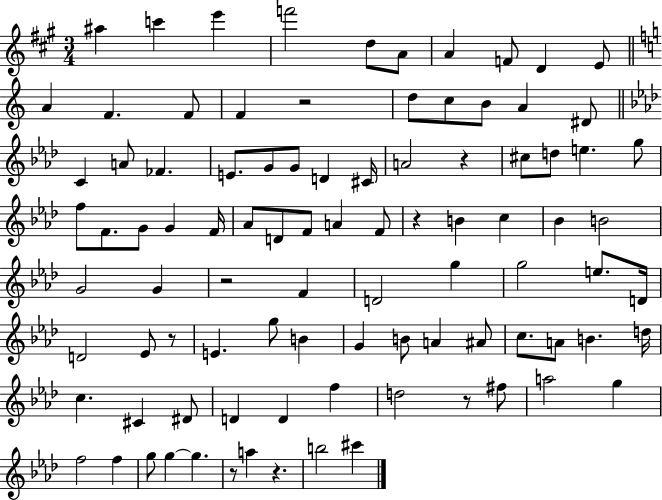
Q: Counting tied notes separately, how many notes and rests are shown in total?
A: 93